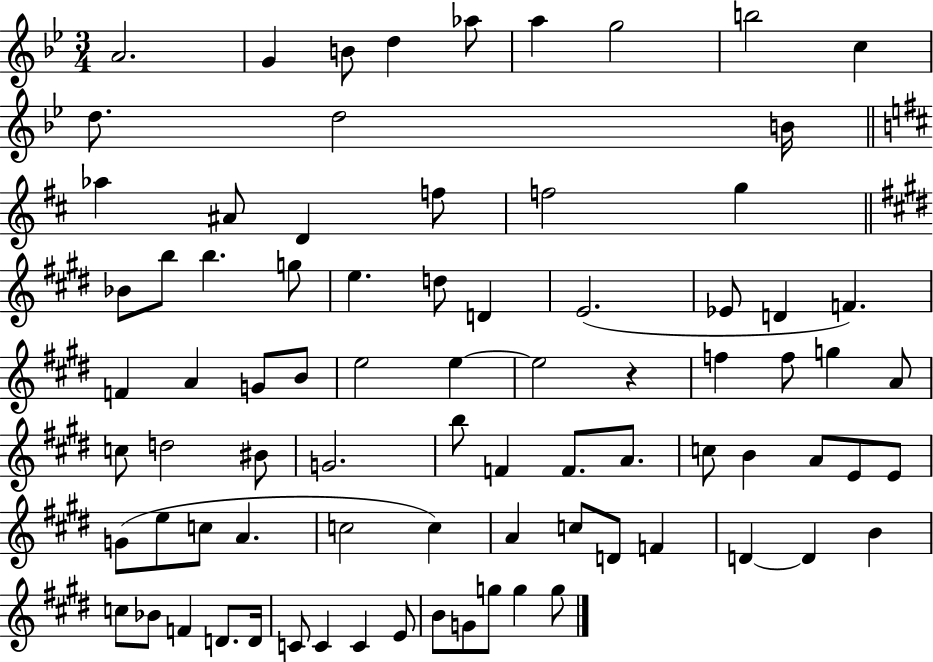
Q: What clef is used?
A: treble